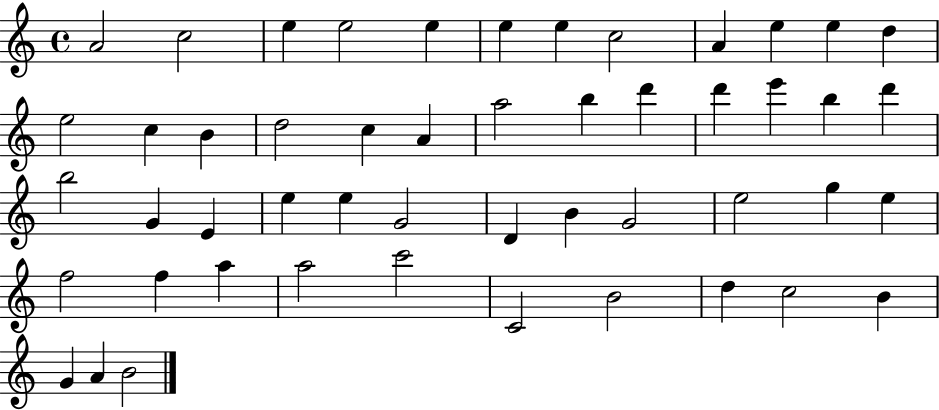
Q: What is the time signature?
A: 4/4